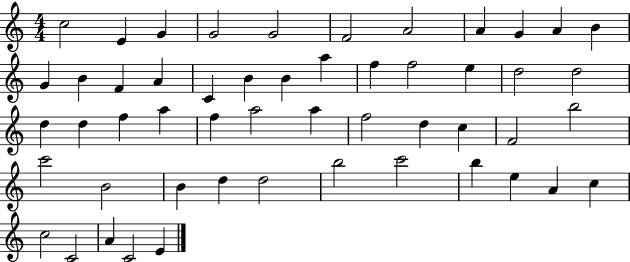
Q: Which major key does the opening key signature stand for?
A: C major